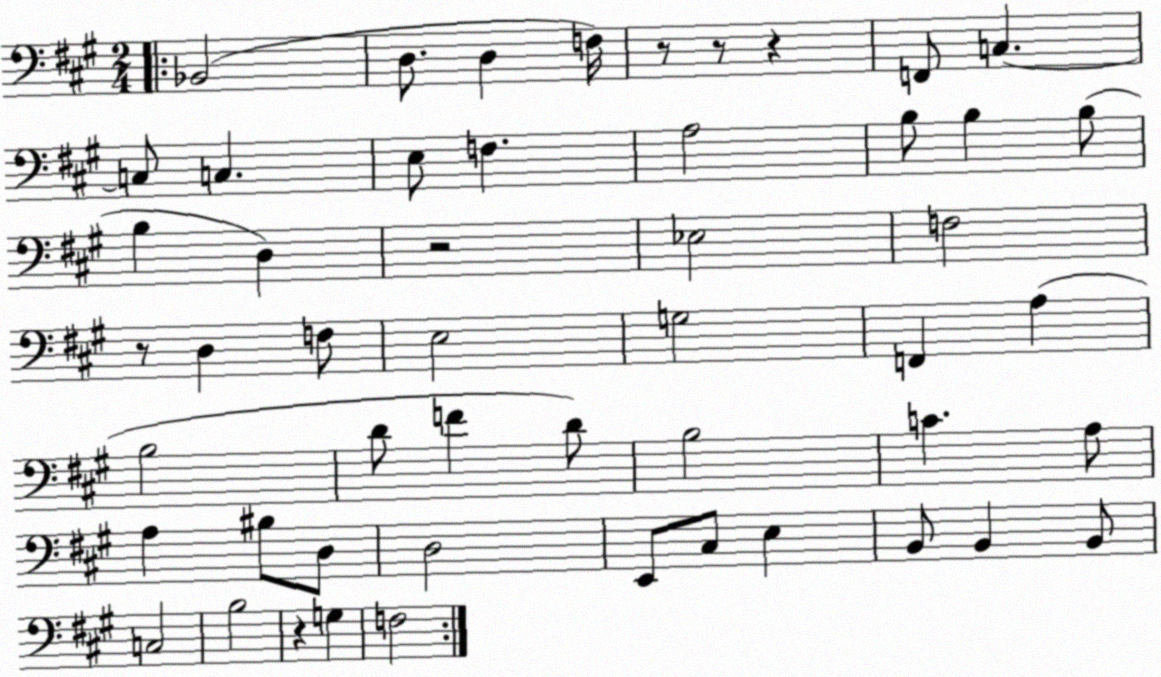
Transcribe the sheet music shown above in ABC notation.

X:1
T:
M:2/4
L:1/8
K:A clef=bass
|: (_B,,4 | D,3/2 D,2 =F,/2) | z z z2 | =F,, =C,3- |
=C, =C,3 | E, =F,3 | A,4 | B, B,2 (B, |
B,2 D,2) | z4 | _E,4 | =F,4 |
z D,2 =F, | E,4 | =G,4 | =F,,2 (A,2 |
B,4 | D =F2 D) | B,4 | =C3 A, |
A,2 ^B, D, | D,4 | E,, C, E,2 | B,, B,,2 B,, |
=C,4 | B,4 | z2 =G,2 | =F,4 :|